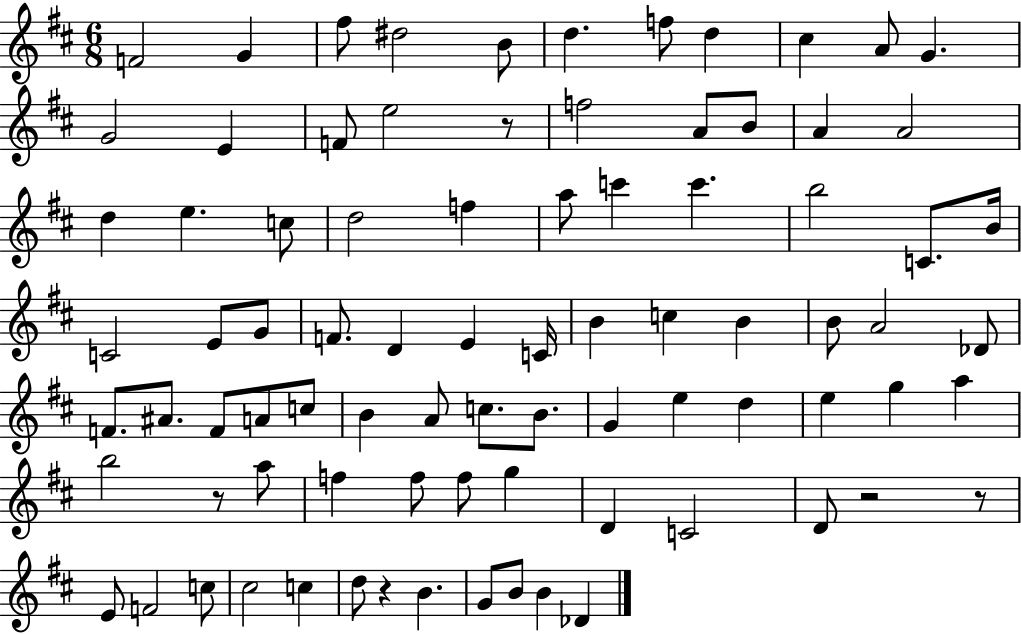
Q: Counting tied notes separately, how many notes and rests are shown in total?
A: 84